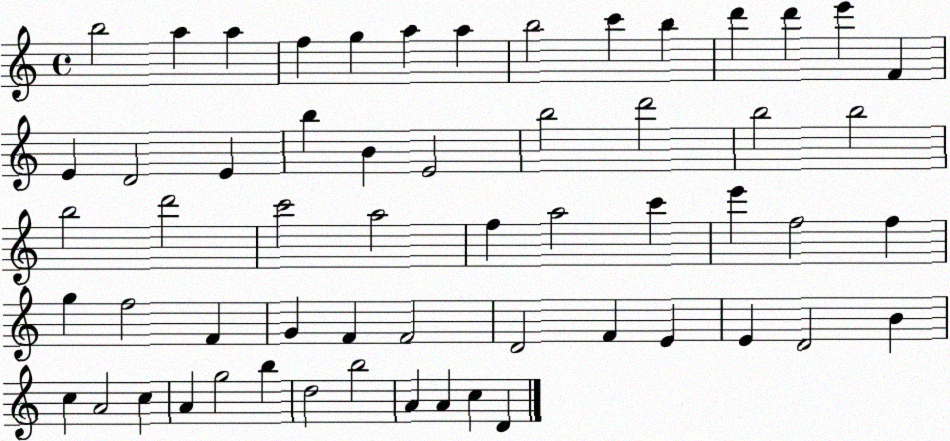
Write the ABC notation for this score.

X:1
T:
M:C
L:1/8
K:C
b4 a2 a2 | f2 g2 a2 a2 | b4 c'2 b2 | d'2 d'2 e'2 F2 |
E2 D4 E2 | b2 B2 E4 | b4 d'4 | b4 b4 |
b4 d'4 | c'4 a4 | f2 a4 c'2 | e'2 f4 f2 |
g2 f4 F2 | G2 F2 F4 | D4 F2 E2 | E2 D4 B2 |
c2 A4 c2 | A2 g4 b2 | d4 b4 | A2 A2 c2 D2 |]